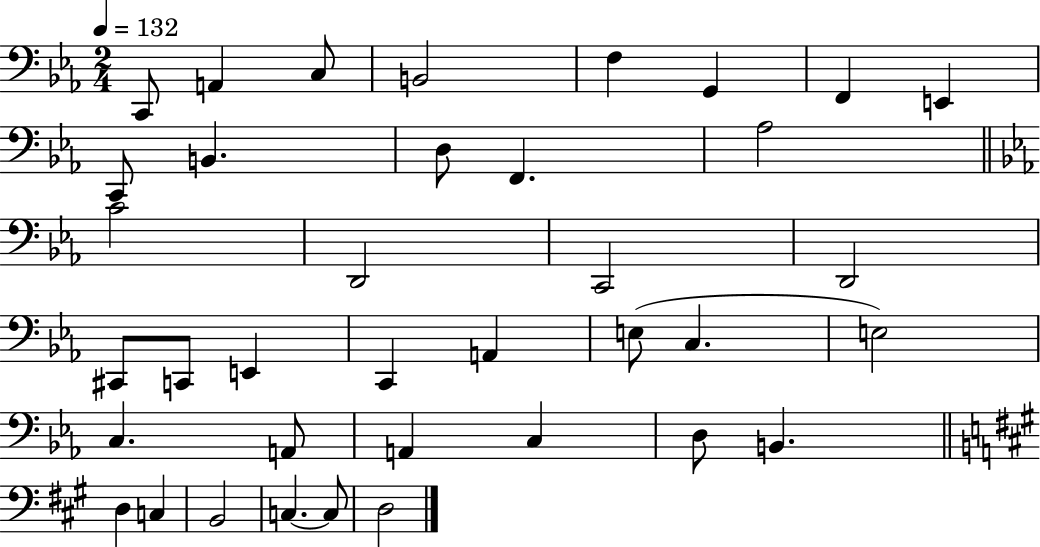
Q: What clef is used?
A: bass